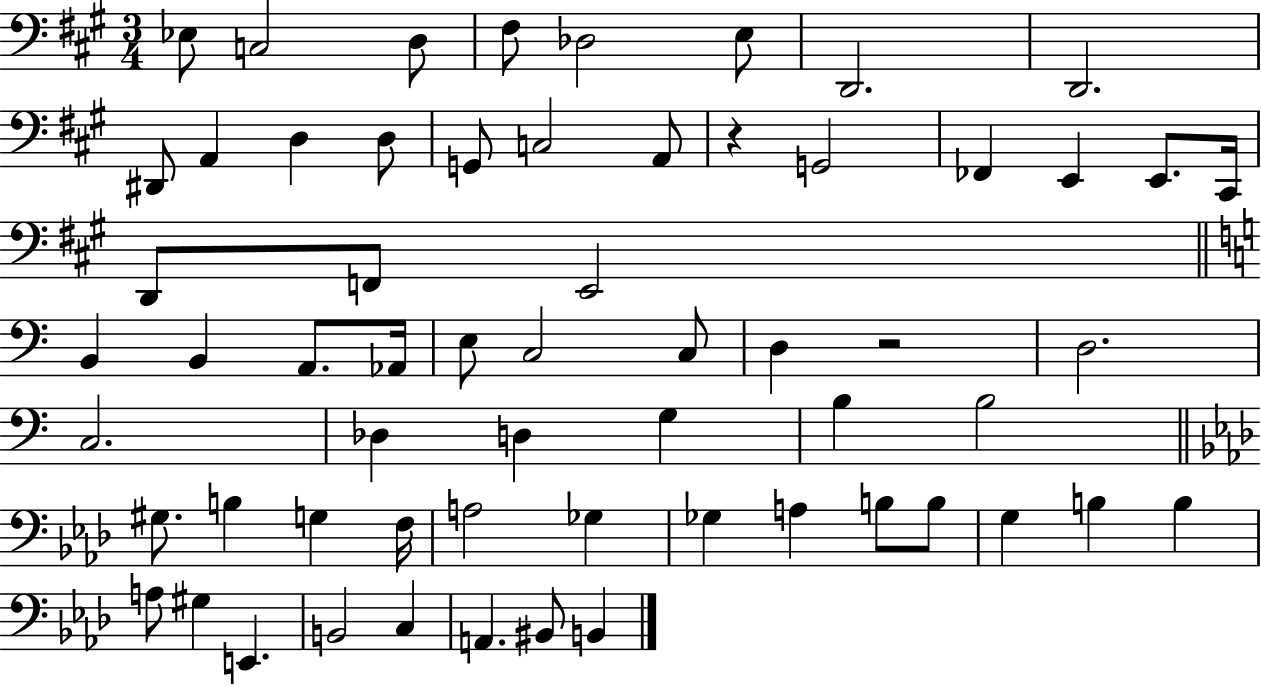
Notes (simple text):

Eb3/e C3/h D3/e F#3/e Db3/h E3/e D2/h. D2/h. D#2/e A2/q D3/q D3/e G2/e C3/h A2/e R/q G2/h Fb2/q E2/q E2/e. C#2/s D2/e F2/e E2/h B2/q B2/q A2/e. Ab2/s E3/e C3/h C3/e D3/q R/h D3/h. C3/h. Db3/q D3/q G3/q B3/q B3/h G#3/e. B3/q G3/q F3/s A3/h Gb3/q Gb3/q A3/q B3/e B3/e G3/q B3/q B3/q A3/e G#3/q E2/q. B2/h C3/q A2/q. B#2/e B2/q